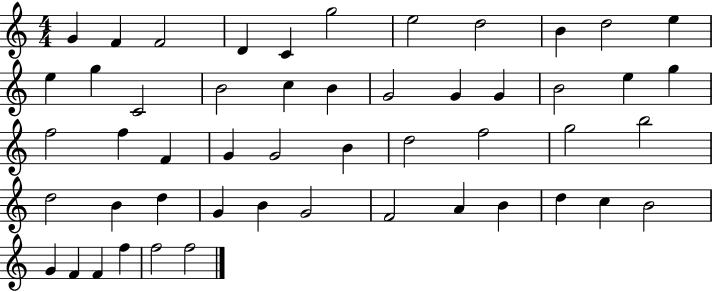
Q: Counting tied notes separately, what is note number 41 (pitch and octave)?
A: A4